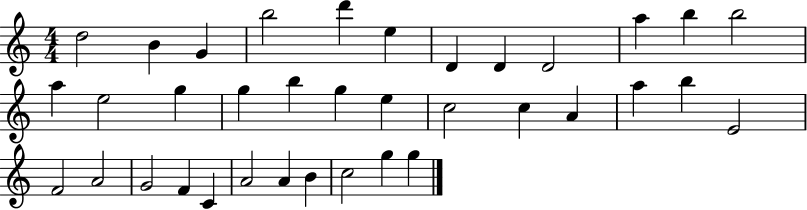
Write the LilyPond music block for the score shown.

{
  \clef treble
  \numericTimeSignature
  \time 4/4
  \key c \major
  d''2 b'4 g'4 | b''2 d'''4 e''4 | d'4 d'4 d'2 | a''4 b''4 b''2 | \break a''4 e''2 g''4 | g''4 b''4 g''4 e''4 | c''2 c''4 a'4 | a''4 b''4 e'2 | \break f'2 a'2 | g'2 f'4 c'4 | a'2 a'4 b'4 | c''2 g''4 g''4 | \break \bar "|."
}